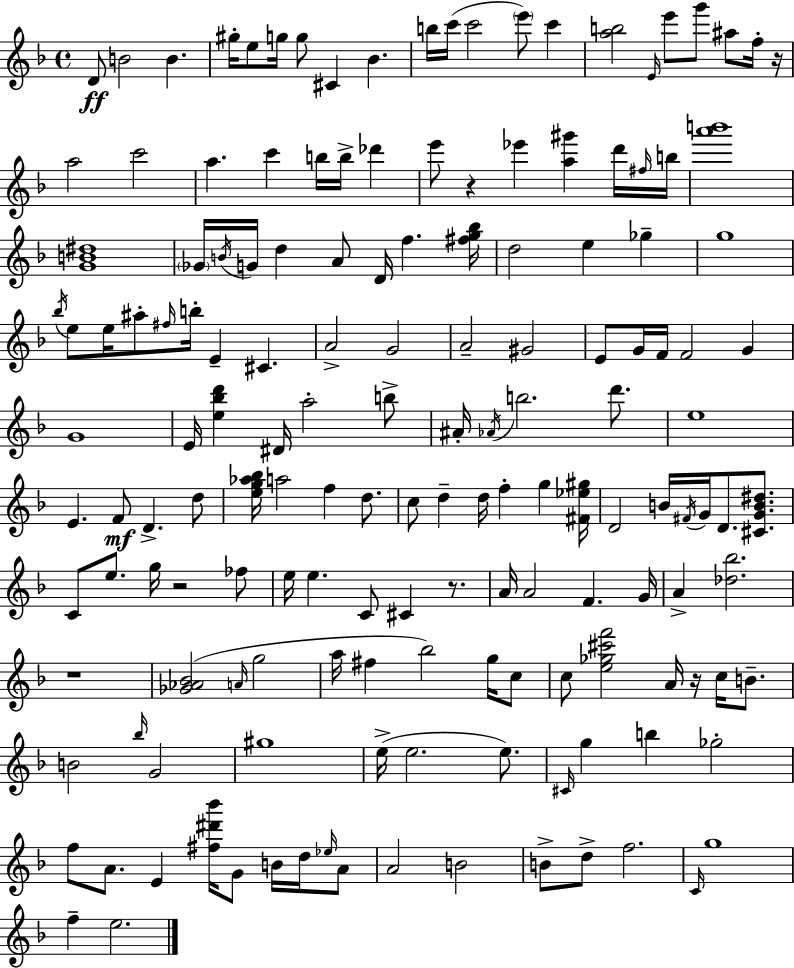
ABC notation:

X:1
T:
M:C
L:1/8
K:F
!ff!D =B4 =B3 | .^g/2 e =g/2 =g ^C2 B3 | =b/2 (c'/2 c'4 e') c'2 | [a=b]4 {E/2} e' g' ^a .f/2 z/2 |
a4 c'4 | a3 c'2 =b/2 !accent!=b/2 _d'2 | e' z2 _e'2 [a^g']2 d'/2 {^f/2} =b/2 | [a'=b']8 |
[G=B^d]8 | _G/2 {/=B/2} =G/2 d2 A D/2 f3 [^f=g_b]/2 | d4 e2 !tenuto!_g2 | g8 |
{/b/2} e e/2 .^a {^f/2} .=b/2 !tenuto!E2 ^C3 | !accent!A4 G4 | !tenuto!A4 ^G4 | E G/2 F/2 F4 G2 |
G8 | E/2 [ebd']2 ^D/2 .a4 !accent!=b | .^A/2 {/_A/2} =b6 d'3/2 | e8 |
E3 !mf!F !accent!D3 d | [eg_ab]/2 =a4 f2 d3/2 | c !tenuto!d2 d/2 .f2 g2 [^F_e^g]/2 | D4 =B/2 {/^F/2} G/2 D3/2 [^CG=B^d]3/2 |
C e3/2 g/2 z4 _f | e/2 e3 C ^C2 z3/2 | A/2 A4 F3 G/2 | !accent!A2 [_db]6 |
z8 | ([_G_AB]4 {=A/2} =g4 | a/2 ^f2 b4) g/2 c | c [e_g^c'f']4 A/2 z/2 =c/2 !tenuto!=B3/2 |
=B4 {_b/2} G4 | ^g8 | (!accent!e/2 e6 e3/2) | {^C/2} g2 =b2 ._g4 |
f A3/2 E2 [^f^d'b']/2 G =B/2 =d/2 {_e/2} A | A4 =B4 | !accent!=B !accent!d f6 | {C/2} g8 |
!tenuto!f2 e6 |]